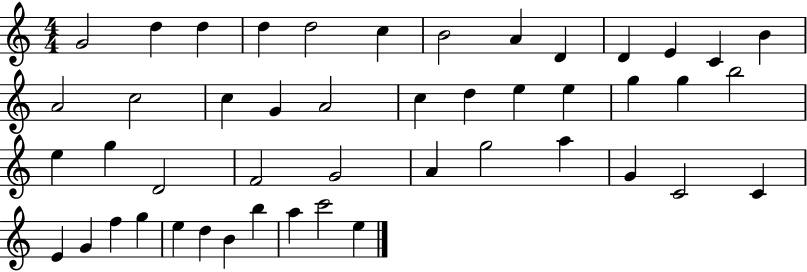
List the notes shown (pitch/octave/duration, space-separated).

G4/h D5/q D5/q D5/q D5/h C5/q B4/h A4/q D4/q D4/q E4/q C4/q B4/q A4/h C5/h C5/q G4/q A4/h C5/q D5/q E5/q E5/q G5/q G5/q B5/h E5/q G5/q D4/h F4/h G4/h A4/q G5/h A5/q G4/q C4/h C4/q E4/q G4/q F5/q G5/q E5/q D5/q B4/q B5/q A5/q C6/h E5/q